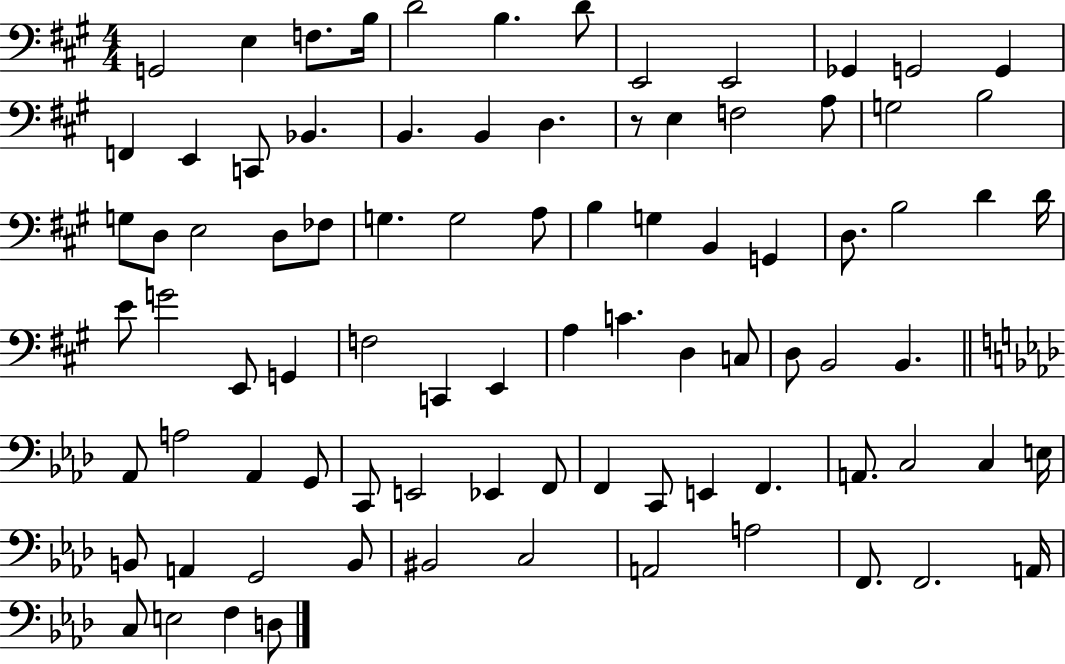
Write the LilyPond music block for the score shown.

{
  \clef bass
  \numericTimeSignature
  \time 4/4
  \key a \major
  g,2 e4 f8. b16 | d'2 b4. d'8 | e,2 e,2 | ges,4 g,2 g,4 | \break f,4 e,4 c,8 bes,4. | b,4. b,4 d4. | r8 e4 f2 a8 | g2 b2 | \break g8 d8 e2 d8 fes8 | g4. g2 a8 | b4 g4 b,4 g,4 | d8. b2 d'4 d'16 | \break e'8 g'2 e,8 g,4 | f2 c,4 e,4 | a4 c'4. d4 c8 | d8 b,2 b,4. | \break \bar "||" \break \key aes \major aes,8 a2 aes,4 g,8 | c,8 e,2 ees,4 f,8 | f,4 c,8 e,4 f,4. | a,8. c2 c4 e16 | \break b,8 a,4 g,2 b,8 | bis,2 c2 | a,2 a2 | f,8. f,2. a,16 | \break c8 e2 f4 d8 | \bar "|."
}